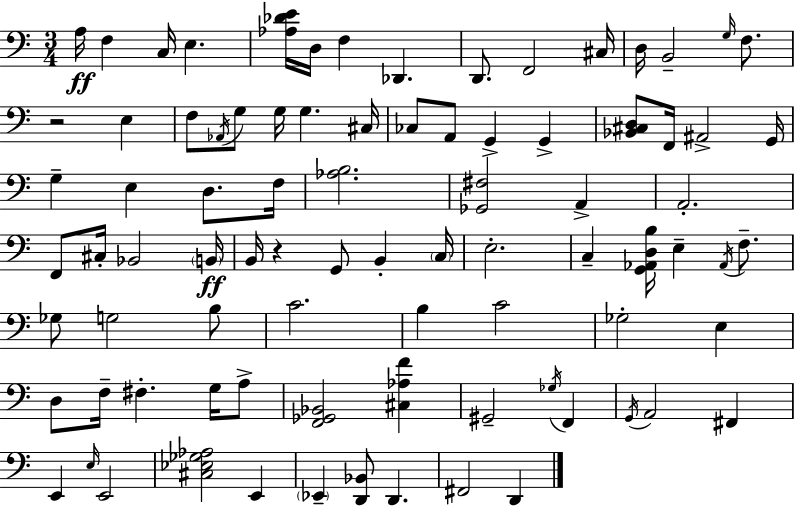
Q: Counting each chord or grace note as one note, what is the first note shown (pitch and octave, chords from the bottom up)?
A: A3